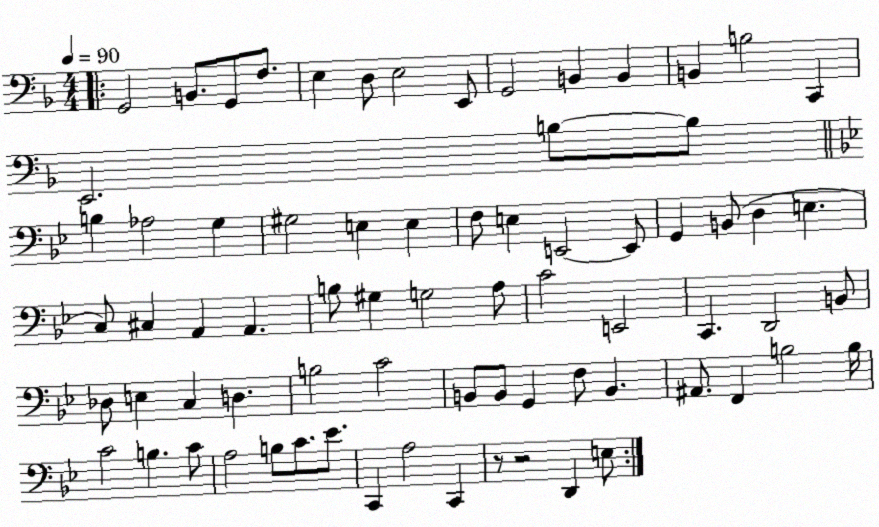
X:1
T:
M:4/4
L:1/8
Q:1/4=90
K:F clef=bass
|: G,,4 =B,,3/2 G,, F,3/2 | E,2 D, E,4 E,, | G,,4 =B,,2 =B,,2 | =B,,2 =B,4 C,,2 |
E,,6 =B,- =B, ||
K:Bb clef=bass
=B,2 _A,4 G,2 | ^G,4 =E,2 =E,2 | F, =E,2 =E,,4- =E,, | G,,2 (=B,, D,2 =E,3 |
C,) ^C,2 A,,2 A,,3 | =B, ^G,2 =G,4 A, | C4 =E,,4 | C,,3 D,,4 =B,, |
_D, =E,2 C,2 =D,3 | =B,4 C4 | =B,, =B,, G,,2 F, =B,,3 | ^A,,3/2 F,,2 =B,4 =B,/2 |
C4 =B,3 C | A,4 =B, C3/2 E3/2 | C,,2 A,4 C,,2 | z z4 D,,2 =E, :|